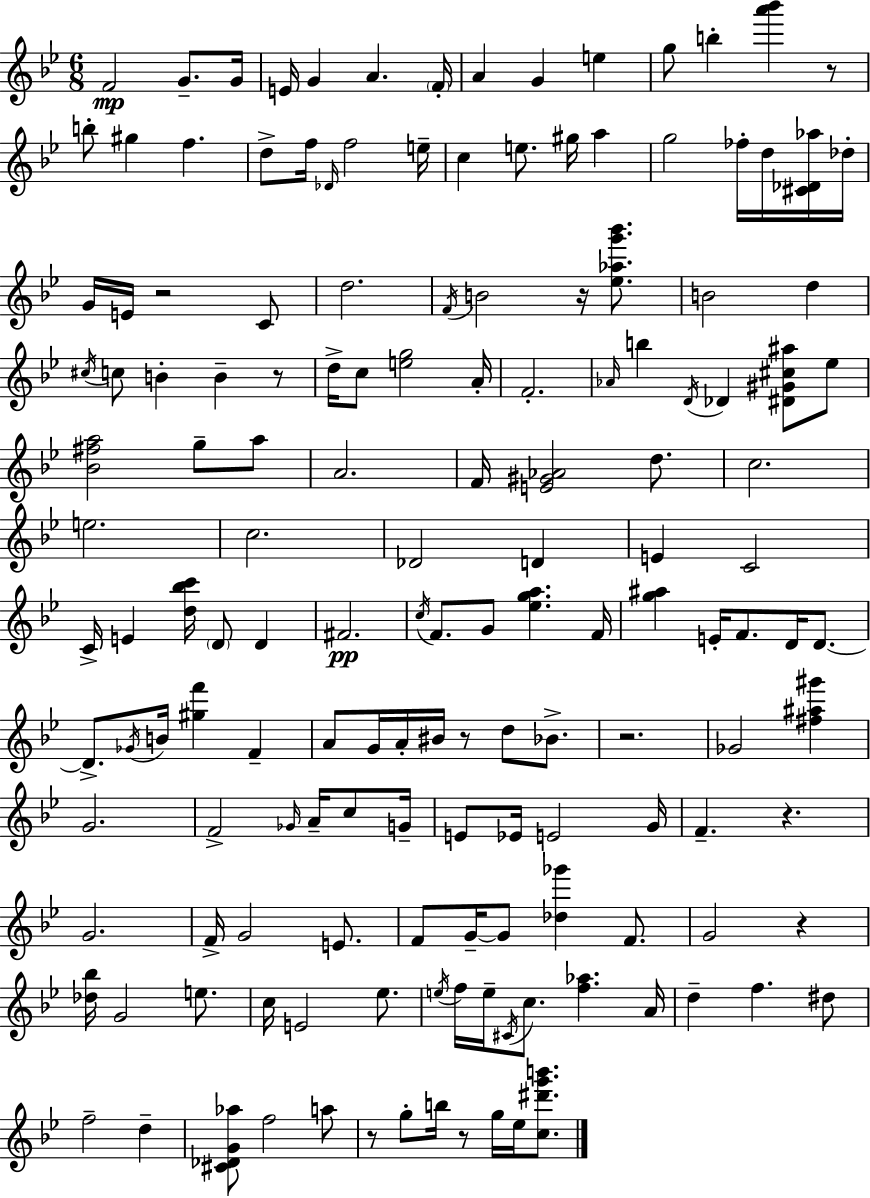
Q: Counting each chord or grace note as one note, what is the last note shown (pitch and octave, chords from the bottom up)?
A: [C5,D#6,G6,B6]